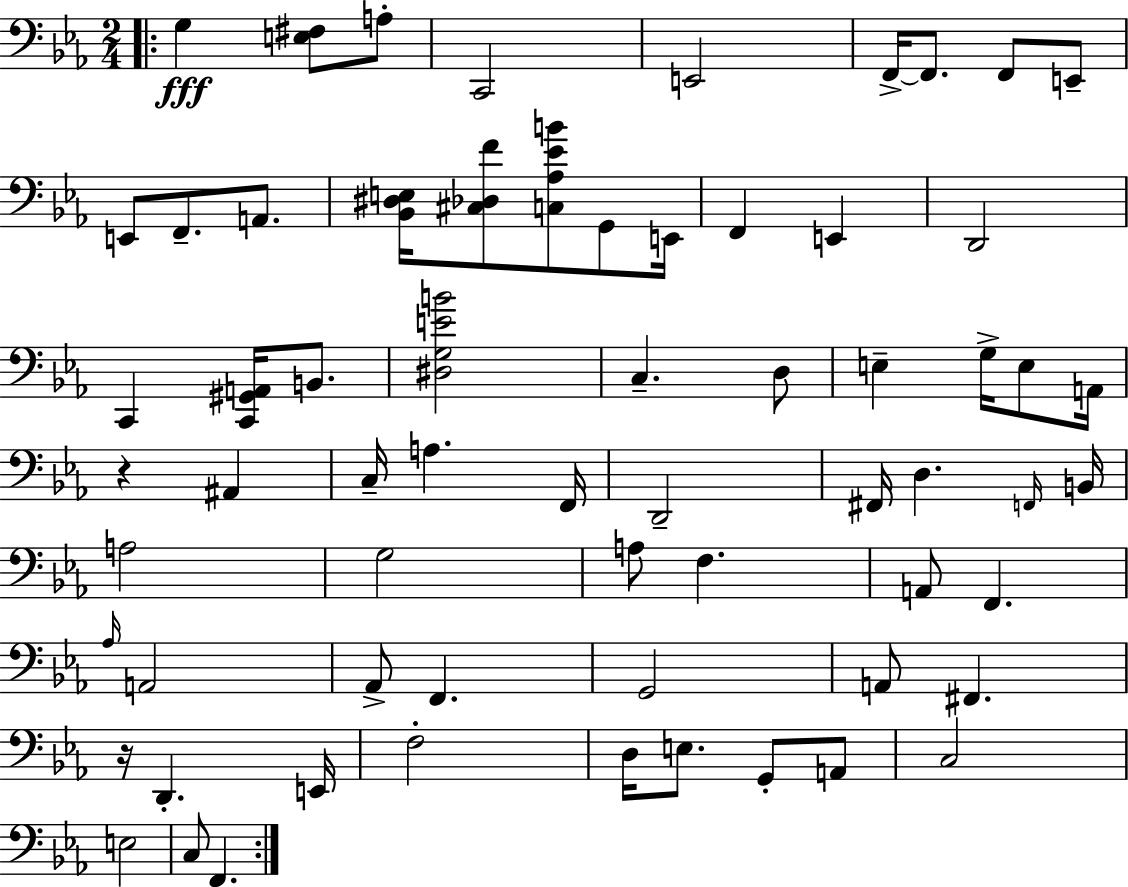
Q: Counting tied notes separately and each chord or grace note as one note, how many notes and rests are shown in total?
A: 65